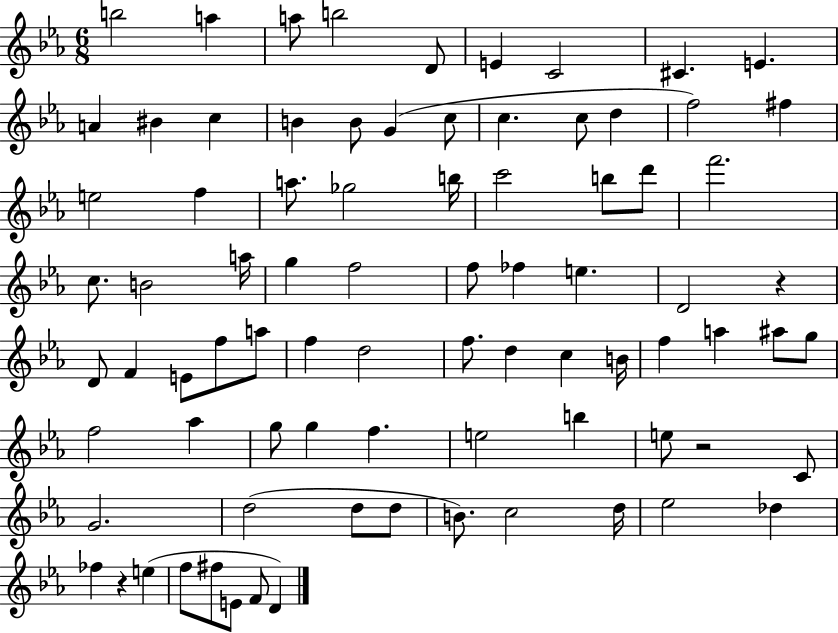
{
  \clef treble
  \numericTimeSignature
  \time 6/8
  \key ees \major
  b''2 a''4 | a''8 b''2 d'8 | e'4 c'2 | cis'4. e'4. | \break a'4 bis'4 c''4 | b'4 b'8 g'4( c''8 | c''4. c''8 d''4 | f''2) fis''4 | \break e''2 f''4 | a''8. ges''2 b''16 | c'''2 b''8 d'''8 | f'''2. | \break c''8. b'2 a''16 | g''4 f''2 | f''8 fes''4 e''4. | d'2 r4 | \break d'8 f'4 e'8 f''8 a''8 | f''4 d''2 | f''8. d''4 c''4 b'16 | f''4 a''4 ais''8 g''8 | \break f''2 aes''4 | g''8 g''4 f''4. | e''2 b''4 | e''8 r2 c'8 | \break g'2. | d''2( d''8 d''8 | b'8.) c''2 d''16 | ees''2 des''4 | \break fes''4 r4 e''4( | f''8 fis''8 e'8 f'8 d'4) | \bar "|."
}